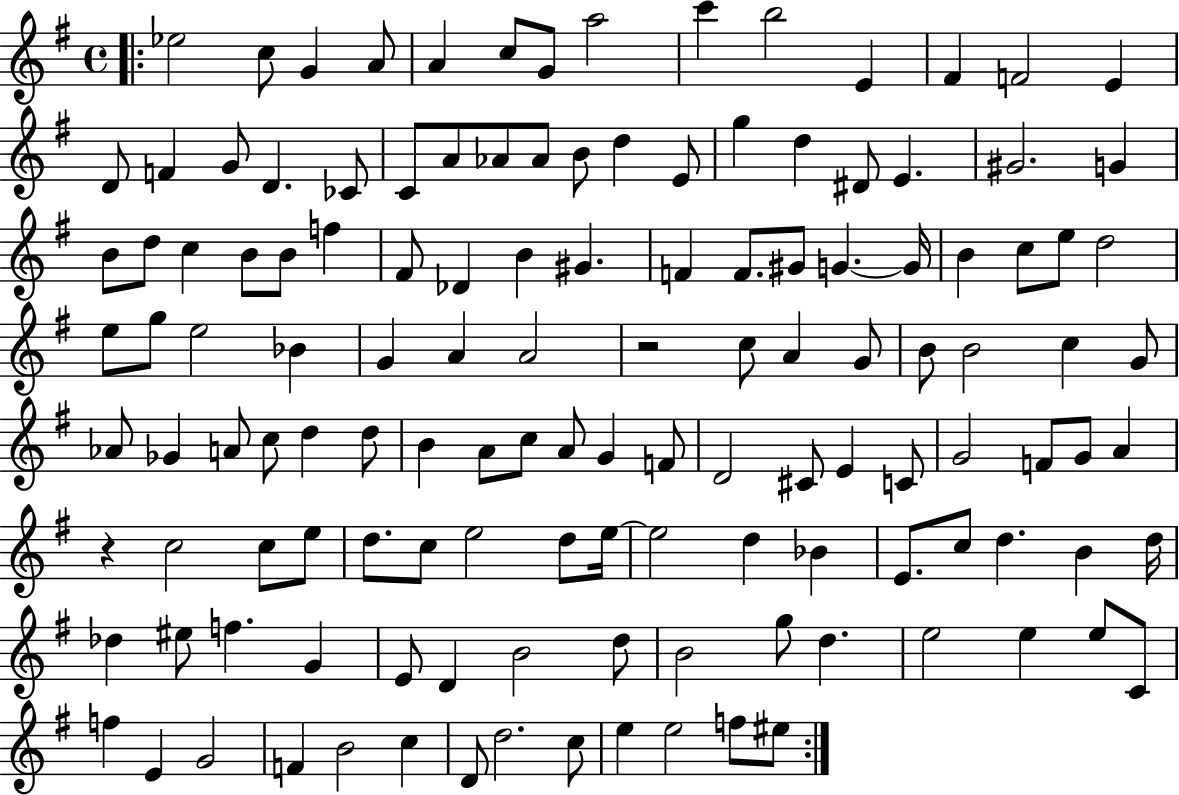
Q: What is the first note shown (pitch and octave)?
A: Eb5